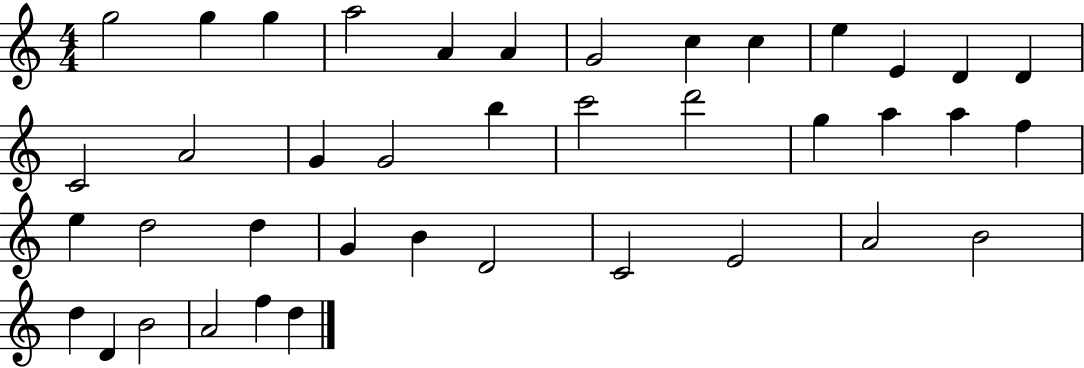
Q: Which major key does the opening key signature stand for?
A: C major